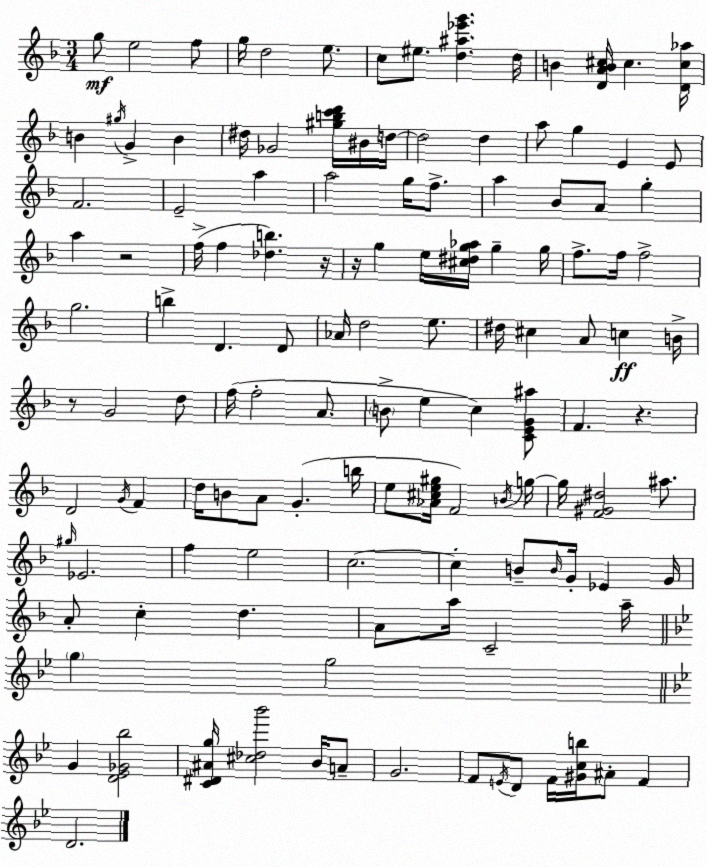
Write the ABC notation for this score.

X:1
T:
M:3/4
L:1/8
K:F
!mf!g e4 f | g/2 d4 e3/2 | c ^e3/2 [d^a_e'g']3 d/2 | =B2 [DA=B^c]/2 ^c3 [D^c_a]/2 |
=B2 {/^g/2} !accent!=G2 =B2 | ^d/2 _G4 [^g=bc'=d']/2 ^B/2 =d/2- | d4 d2 | a g2 E2 E |
F6 | !tenuto!E4 a2 | a4 g/2 !accent!f3/2 | a2 B A .g2 |
a2 z4 | (!accent!f/2 f2 [_d=b]3) z/2 | z/2 g2 e/2 [^c^dg_a]/2 !tenuto!g2 g/2 | !accent!f3/2 f/2 !accent!f4 |
g6 | !accent!=b2 D3 D | _A/2 d4 e3/2 | ^d/2 ^c2 A !ff!=c2 !accent!=B/2 |
z G4 d | (f/2 .f4 A3/2 | !accent!=B e2 c2) [CEG^a] | F3 z3 |
D4 {/G/2} F2 | d/2 =B A (.G3 =b/2 | e [_A^ce^g]/2 F4) {/=B/2} =g/2- | g/2 [F^G^d]4 ^a3/2 |
{^g/2} _E6 | f2 e4 | c6- | .c2 !tenuto!=B {=B/2} .G/2 _E2 G/2 |
.A .c2 d3 | A a/2 !tenuto!C4 !tenuto!a/2 ||
K:Gm
g2 g4 ||
K:Gm
G2 [DE_Gb]4 | [C^D^Ag]/2 [^c_db']4 B/2 !tenuto!=A | G6 | F {/=E/2} D F/2 [^Gc=b]/2 .^A F2 |
D6 |]